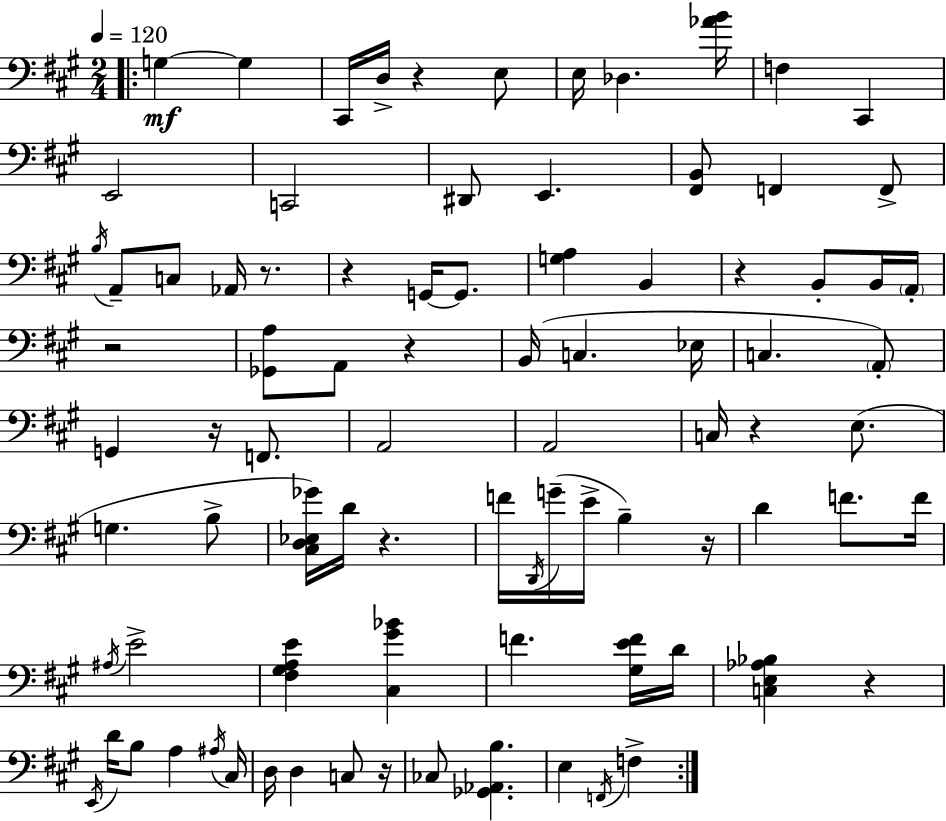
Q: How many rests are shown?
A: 12